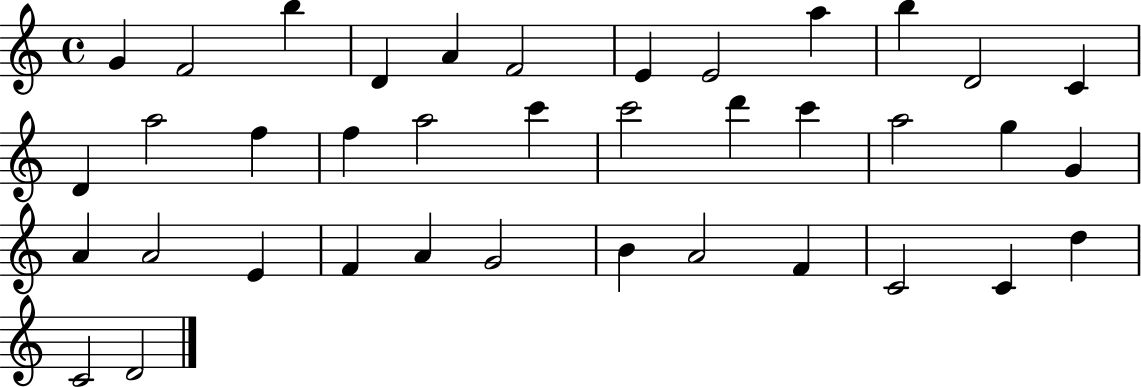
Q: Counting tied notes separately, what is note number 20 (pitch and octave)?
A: D6